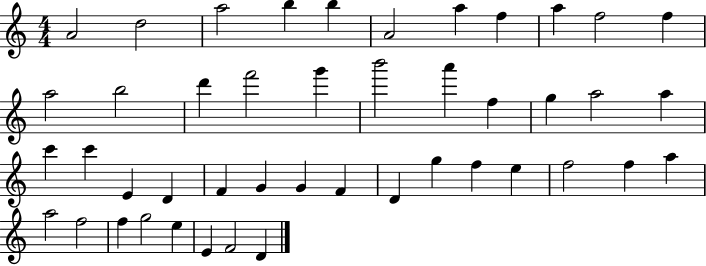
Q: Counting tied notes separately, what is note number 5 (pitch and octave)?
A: B5